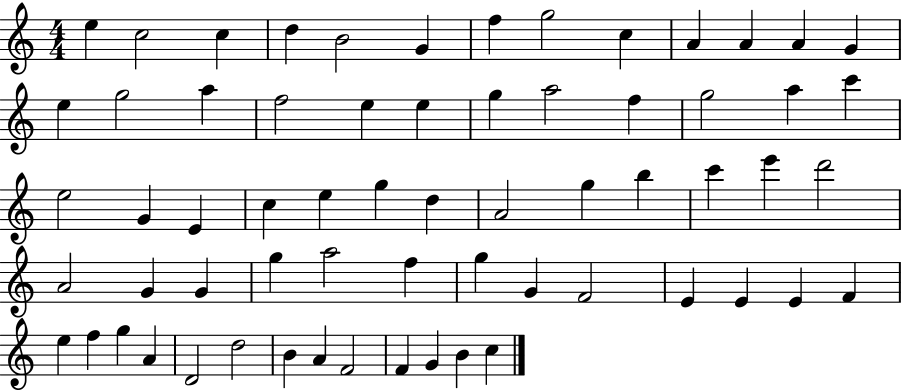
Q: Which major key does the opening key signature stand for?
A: C major